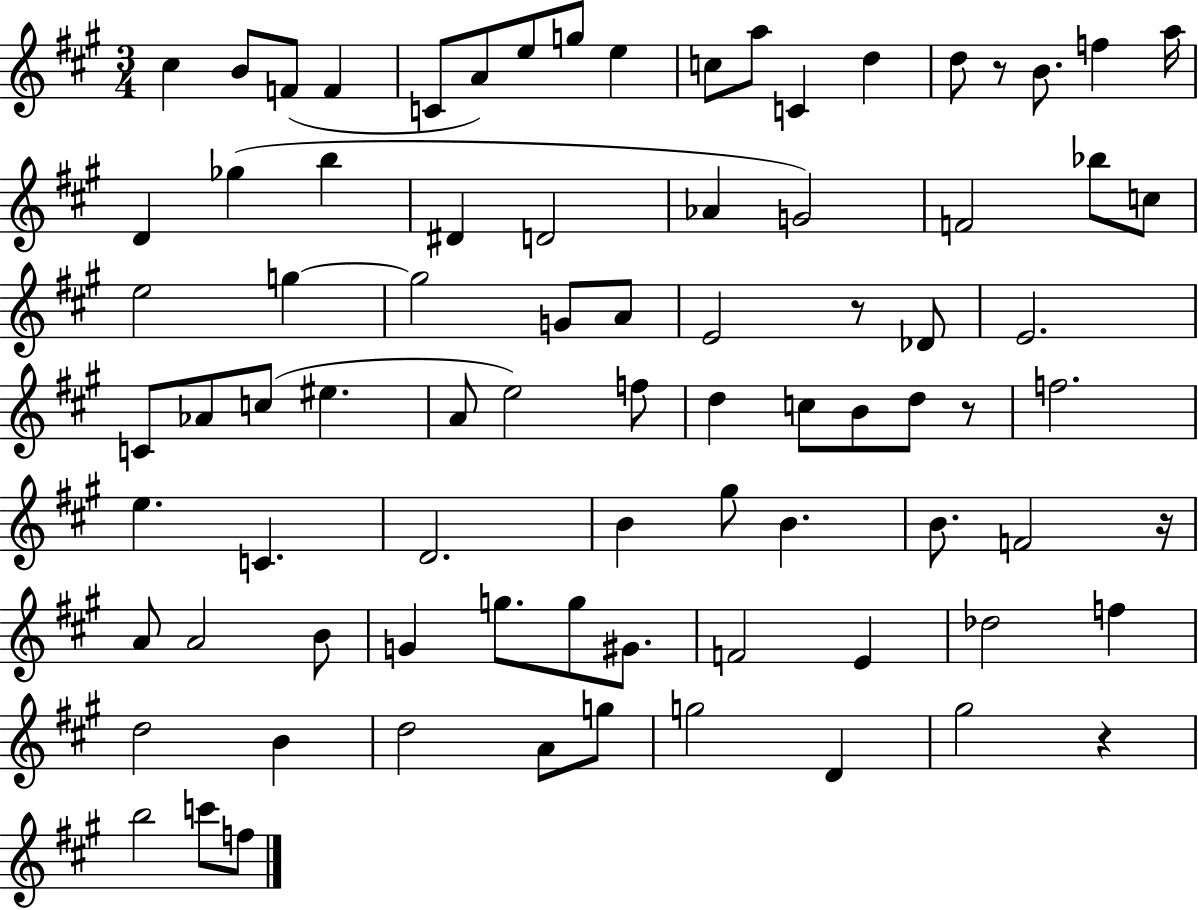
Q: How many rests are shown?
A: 5